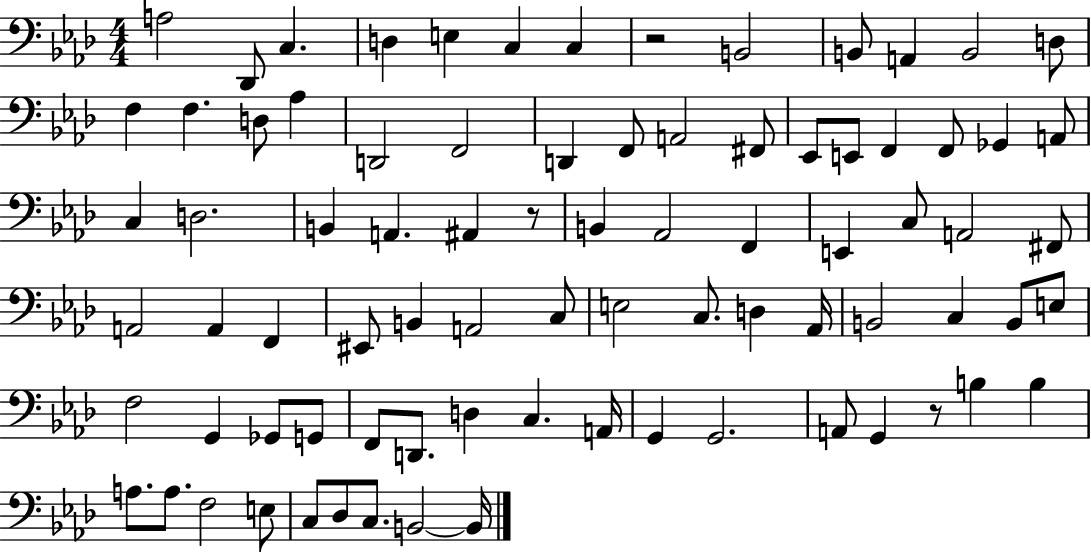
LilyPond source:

{
  \clef bass
  \numericTimeSignature
  \time 4/4
  \key aes \major
  a2 des,8 c4. | d4 e4 c4 c4 | r2 b,2 | b,8 a,4 b,2 d8 | \break f4 f4. d8 aes4 | d,2 f,2 | d,4 f,8 a,2 fis,8 | ees,8 e,8 f,4 f,8 ges,4 a,8 | \break c4 d2. | b,4 a,4. ais,4 r8 | b,4 aes,2 f,4 | e,4 c8 a,2 fis,8 | \break a,2 a,4 f,4 | eis,8 b,4 a,2 c8 | e2 c8. d4 aes,16 | b,2 c4 b,8 e8 | \break f2 g,4 ges,8 g,8 | f,8 d,8. d4 c4. a,16 | g,4 g,2. | a,8 g,4 r8 b4 b4 | \break a8. a8. f2 e8 | c8 des8 c8. b,2~ b,16 | \bar "|."
}